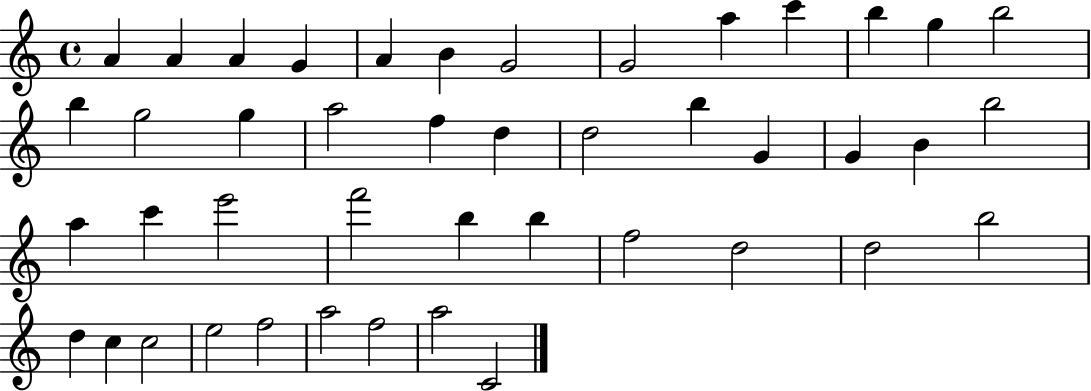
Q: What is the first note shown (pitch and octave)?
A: A4